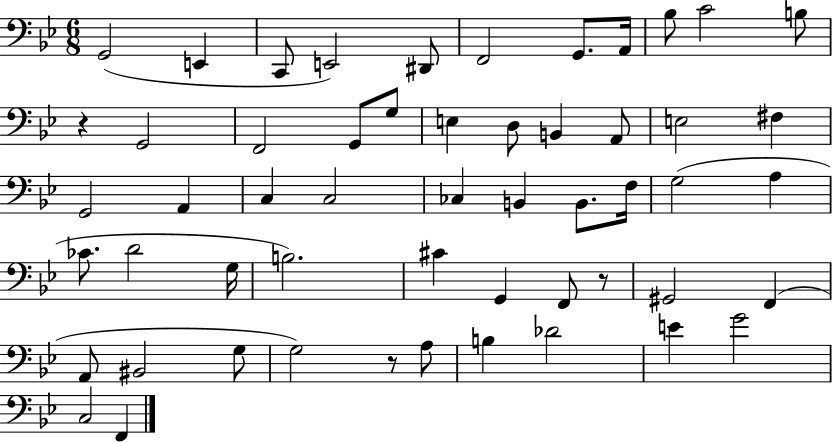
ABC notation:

X:1
T:
M:6/8
L:1/8
K:Bb clef=bass
(G,,4 =E,,2 | C,, =E,,4) ^D,, | F,,4 G,,3/2 A,,/2 | B, C4 =B, |
z2 G,,4 | F,,4 G,, G, | =E,2 D, =B,,2 A,, | =E,4 ^F,2 |
G,,4 A,,2 | C,2 C,4 | _C,2 =B,,2 =B,,3/2 F,/2 | (G,4 A,2 |
_C3/2 D4 G,/2 | =B,6) | ^C2 G,,2 F,, z | ^G,,4 (F,,2 |
A,, ^B,,4 G, | G,4) z A, | =B,2 _D4 | =E2 G4 |
C,4 F,,2 |]